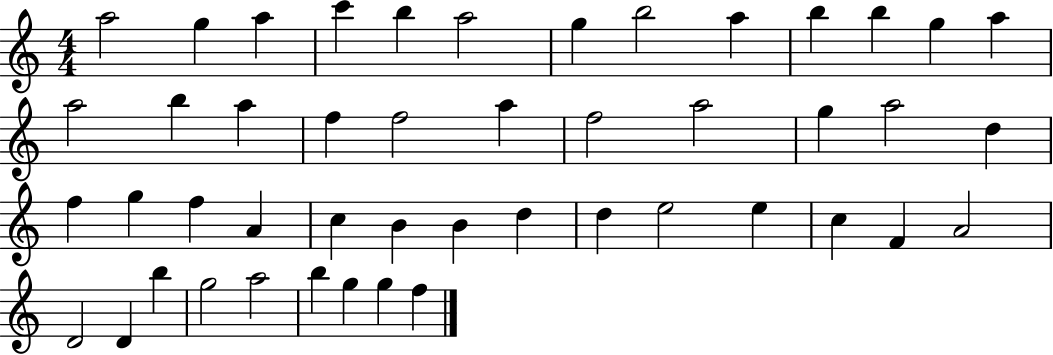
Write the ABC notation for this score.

X:1
T:
M:4/4
L:1/8
K:C
a4 g2 a2 | c'2 b2 a4 | g2 b4 a2 | b2 b2 g2 a2 |
a4 b2 a2 | f2 f4 a2 | f4 a4 | g2 a4 d2 |
f2 g2 f2 A2 | c2 B2 B2 d2 | d2 e4 e2 | c2 F2 A4 |
D4 D2 b2 | g4 a4 | b2 g2 g2 f2 |]